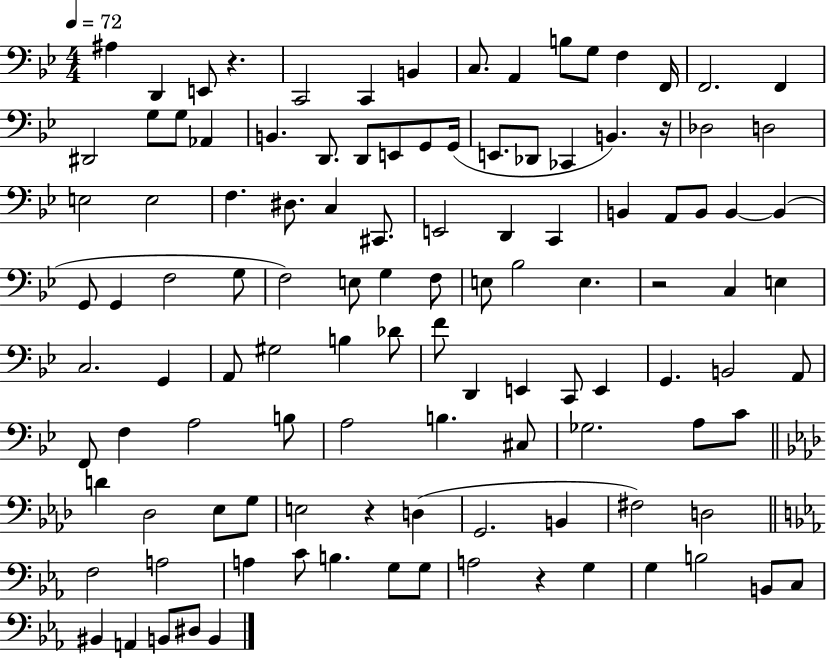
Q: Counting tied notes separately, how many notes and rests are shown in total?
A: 114